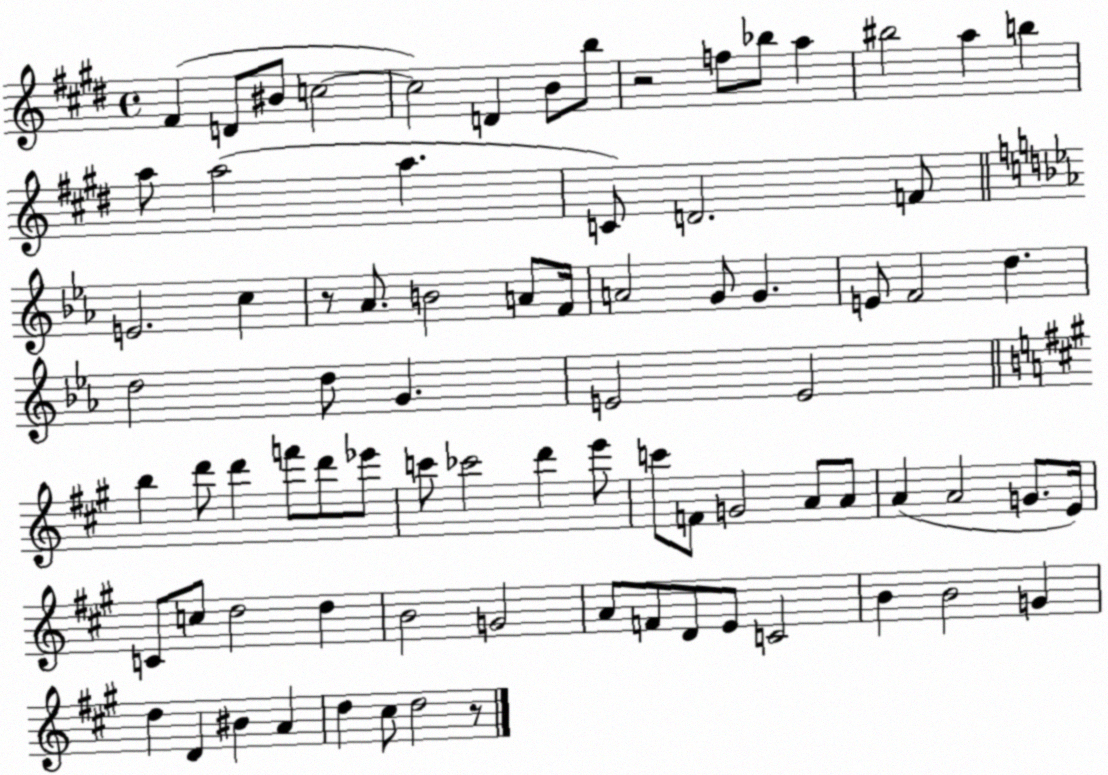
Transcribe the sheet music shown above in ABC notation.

X:1
T:
M:C
L:1/8
K:E
(F2 =D ^B =c4- | =c4) =D2 B b | z4 =f _b a2 | ^b4 a2 =b2 |
a (a4 a3 | =C) =D6 =F ||
K:Eb
=E6 c2 | z A3/2 =B4 =A F/2 | =A4 G G3 | =E F4 d3 |
d4 d G3 | =E4 =E4 ||
K:A
b2 d' d'2 =f' d' _e' | =c' _c'4 d'2 e' | =c' =F =G4 A A | (A2 A4 =G3/2 E/2) |
=C =c d4 d2 | B4 =G4 | A =F D E =C4 | B2 B4 =G2 |
d2 D2 ^B2 A2 | d2 c d4 z |]